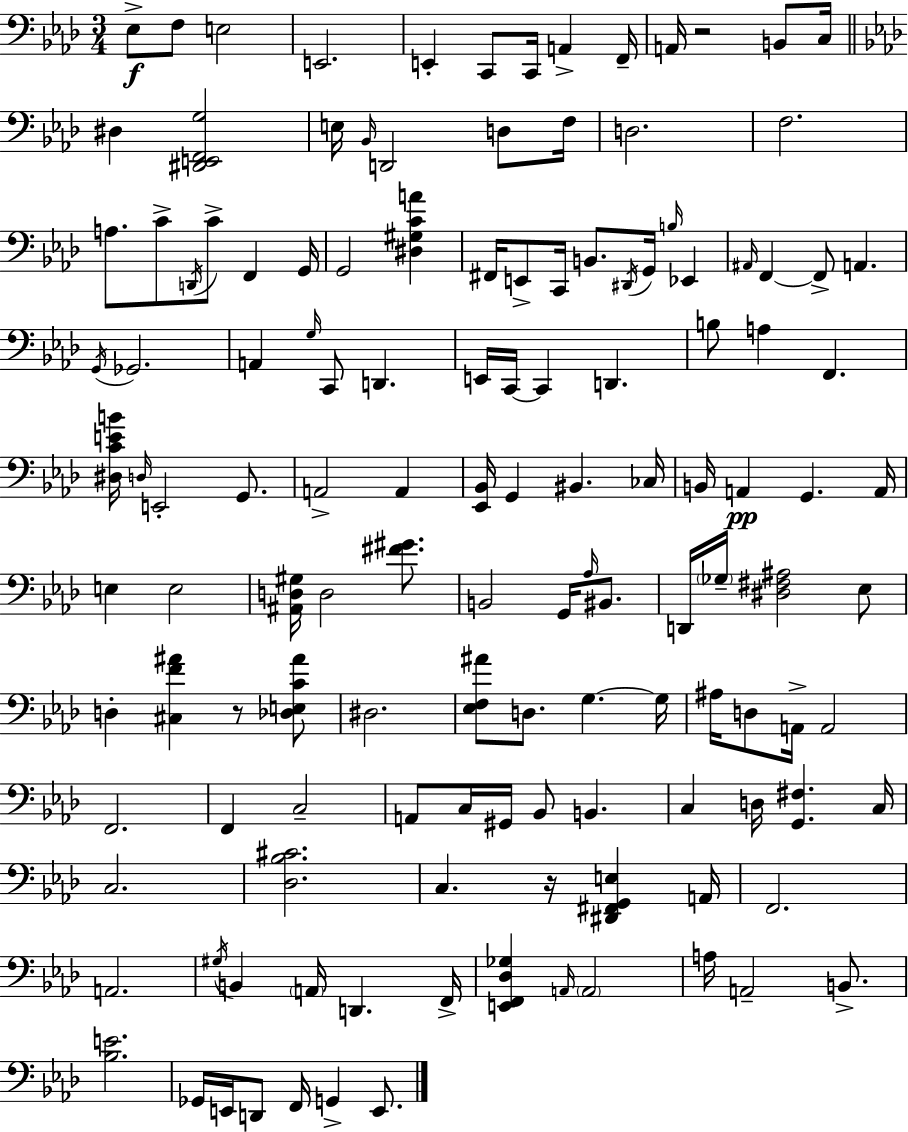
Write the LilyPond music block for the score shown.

{
  \clef bass
  \numericTimeSignature
  \time 3/4
  \key aes \major
  ees8->\f f8 e2 | e,2. | e,4-. c,8 c,16 a,4-> f,16-- | a,16 r2 b,8 c16 | \break \bar "||" \break \key aes \major dis4 <dis, e, f, g>2 | e16 \grace { bes,16 } d,2 d8 f16 | d2. | f2. | \break a8. c'8-> \acciaccatura { d,16 } c'8-> f,4 g,16 | g,2 <dis gis c' a'>4 | fis,16 e,8-> c,16 b,8. \acciaccatura { dis,16 } g,16 \grace { b16 } ees,4 | \grace { ais,16 } f,4~ f,8-> a,4. | \break \acciaccatura { g,16 } ges,2. | a,4 \grace { g16 } c,8 d,4. | e,16 c,16~ c,4 d,4. | b8 a4 f,4. | \break <dis c' e' b'>16 \grace { d16 } e,2-. g,8. | a,2-> a,4 | <ees, bes,>16 g,4 bis,4. ces16 | b,16 a,4\pp g,4. a,16 | \break e4 e2 | <ais, d gis>16 d2 <fis' gis'>8. | b,2 g,16 \grace { aes16 } bis,8. | d,16 \parenthesize ges16-- <dis fis ais>2 ees8 | \break d4-. <cis f' ais'>4 r8 <des e c' ais'>8 | dis2. | <ees f ais'>8 d8. g4.~ g16 | ais16 d8 a,16-> a,2 | \break f,2. | f,4 c2-- | a,8 c16 gis,16 bes,8 b,4. | c4 d16 <g, fis>4. c16 | \break c2. | <des bes cis'>2. | c4. r16 <dis, fis, g, e>4 a,16 | f,2. | \break a,2. | \acciaccatura { gis16 } b,4 \parenthesize a,16 d,4. f,16-> | <e, f, des ges>4 \grace { a,16 } \parenthesize a,2 | a16 a,2-- b,8.-> | \break <bes e'>2. | ges,16 e,16 d,8 f,16 g,4-> e,8. | \bar "|."
}